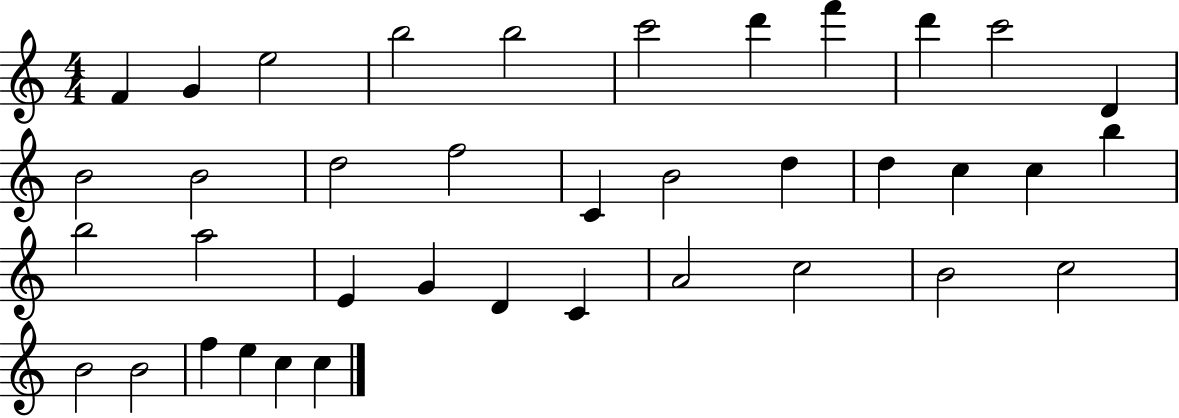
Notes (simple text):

F4/q G4/q E5/h B5/h B5/h C6/h D6/q F6/q D6/q C6/h D4/q B4/h B4/h D5/h F5/h C4/q B4/h D5/q D5/q C5/q C5/q B5/q B5/h A5/h E4/q G4/q D4/q C4/q A4/h C5/h B4/h C5/h B4/h B4/h F5/q E5/q C5/q C5/q